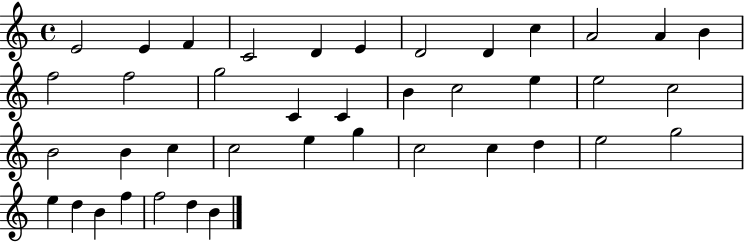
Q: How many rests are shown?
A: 0